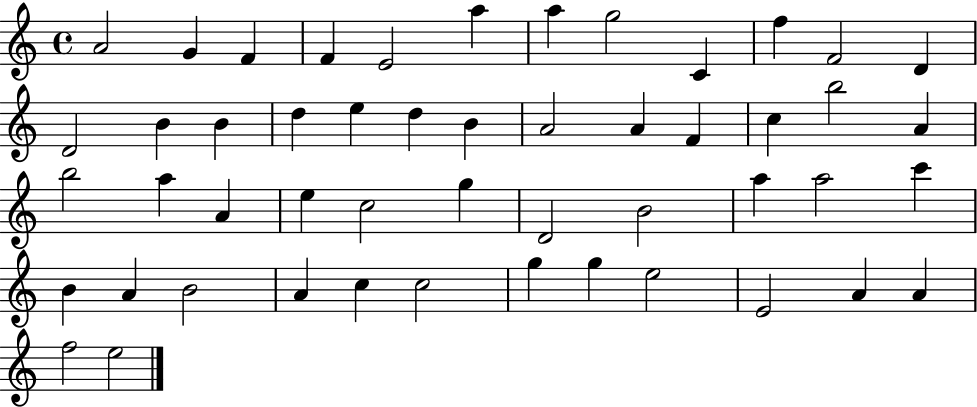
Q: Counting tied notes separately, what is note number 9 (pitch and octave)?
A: C4